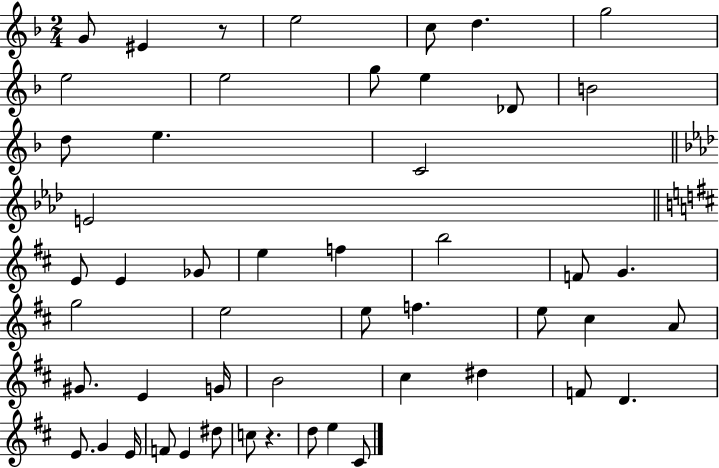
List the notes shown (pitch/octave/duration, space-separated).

G4/e E#4/q R/e E5/h C5/e D5/q. G5/h E5/h E5/h G5/e E5/q Db4/e B4/h D5/e E5/q. C4/h E4/h E4/e E4/q Gb4/e E5/q F5/q B5/h F4/e G4/q. G5/h E5/h E5/e F5/q. E5/e C#5/q A4/e G#4/e. E4/q G4/s B4/h C#5/q D#5/q F4/e D4/q. E4/e. G4/q E4/s F4/e E4/q D#5/e C5/e R/q. D5/e E5/q C#4/e